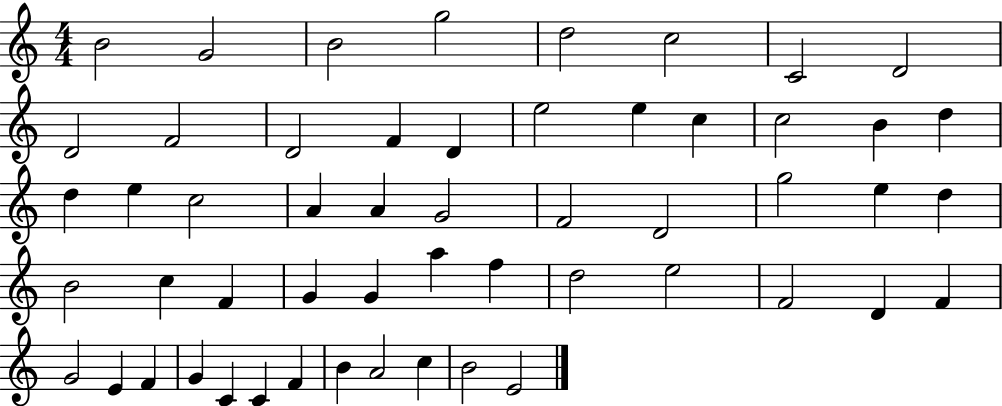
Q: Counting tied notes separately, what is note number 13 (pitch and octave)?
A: D4